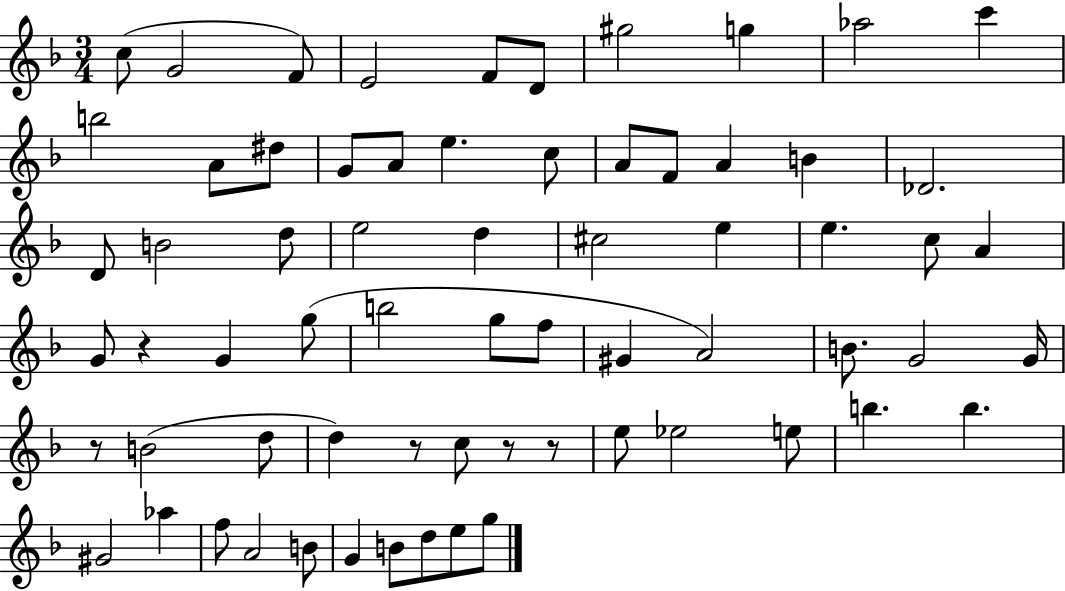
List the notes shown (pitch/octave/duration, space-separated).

C5/e G4/h F4/e E4/h F4/e D4/e G#5/h G5/q Ab5/h C6/q B5/h A4/e D#5/e G4/e A4/e E5/q. C5/e A4/e F4/e A4/q B4/q Db4/h. D4/e B4/h D5/e E5/h D5/q C#5/h E5/q E5/q. C5/e A4/q G4/e R/q G4/q G5/e B5/h G5/e F5/e G#4/q A4/h B4/e. G4/h G4/s R/e B4/h D5/e D5/q R/e C5/e R/e R/e E5/e Eb5/h E5/e B5/q. B5/q. G#4/h Ab5/q F5/e A4/h B4/e G4/q B4/e D5/e E5/e G5/e